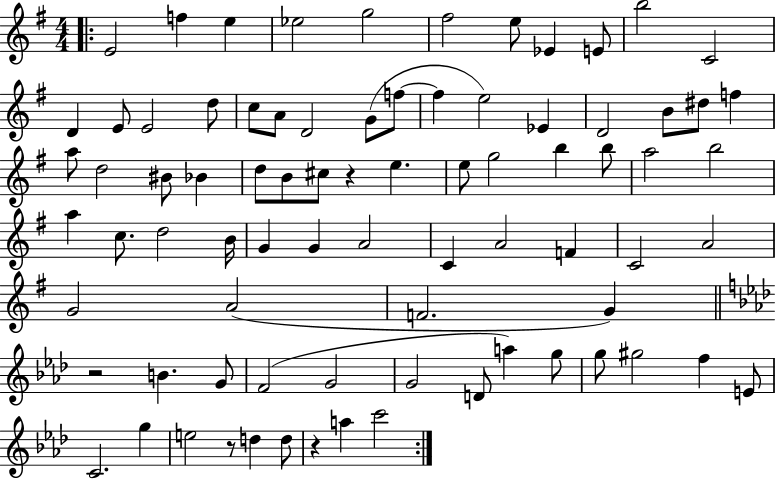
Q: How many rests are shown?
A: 4